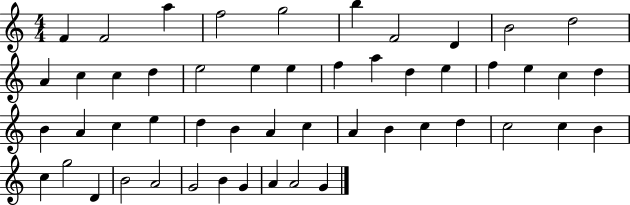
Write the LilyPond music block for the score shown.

{
  \clef treble
  \numericTimeSignature
  \time 4/4
  \key c \major
  f'4 f'2 a''4 | f''2 g''2 | b''4 f'2 d'4 | b'2 d''2 | \break a'4 c''4 c''4 d''4 | e''2 e''4 e''4 | f''4 a''4 d''4 e''4 | f''4 e''4 c''4 d''4 | \break b'4 a'4 c''4 e''4 | d''4 b'4 a'4 c''4 | a'4 b'4 c''4 d''4 | c''2 c''4 b'4 | \break c''4 g''2 d'4 | b'2 a'2 | g'2 b'4 g'4 | a'4 a'2 g'4 | \break \bar "|."
}